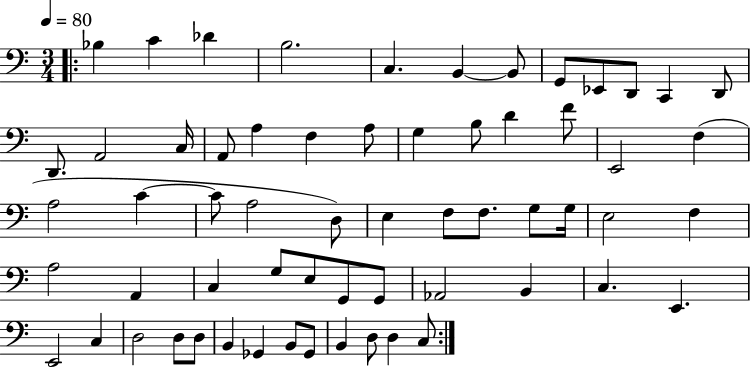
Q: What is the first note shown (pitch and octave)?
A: Bb3